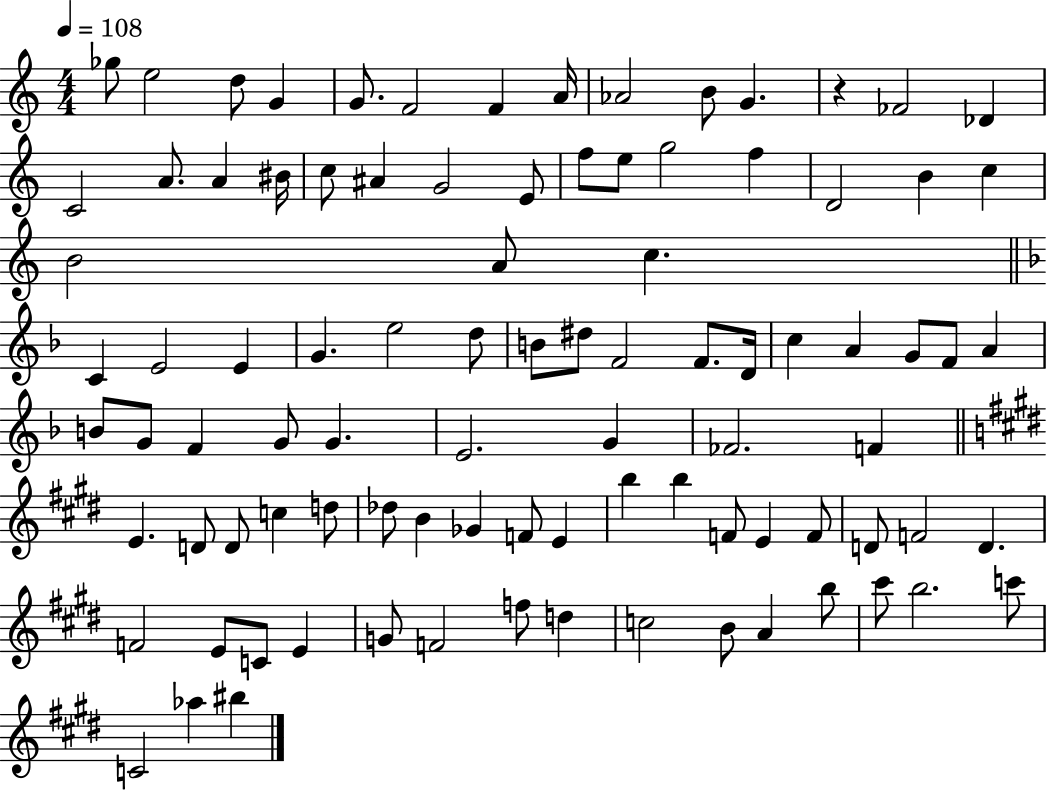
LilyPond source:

{
  \clef treble
  \numericTimeSignature
  \time 4/4
  \key c \major
  \tempo 4 = 108
  ges''8 e''2 d''8 g'4 | g'8. f'2 f'4 a'16 | aes'2 b'8 g'4. | r4 fes'2 des'4 | \break c'2 a'8. a'4 bis'16 | c''8 ais'4 g'2 e'8 | f''8 e''8 g''2 f''4 | d'2 b'4 c''4 | \break b'2 a'8 c''4. | \bar "||" \break \key f \major c'4 e'2 e'4 | g'4. e''2 d''8 | b'8 dis''8 f'2 f'8. d'16 | c''4 a'4 g'8 f'8 a'4 | \break b'8 g'8 f'4 g'8 g'4. | e'2. g'4 | fes'2. f'4 | \bar "||" \break \key e \major e'4. d'8 d'8 c''4 d''8 | des''8 b'4 ges'4 f'8 e'4 | b''4 b''4 f'8 e'4 f'8 | d'8 f'2 d'4. | \break f'2 e'8 c'8 e'4 | g'8 f'2 f''8 d''4 | c''2 b'8 a'4 b''8 | cis'''8 b''2. c'''8 | \break c'2 aes''4 bis''4 | \bar "|."
}